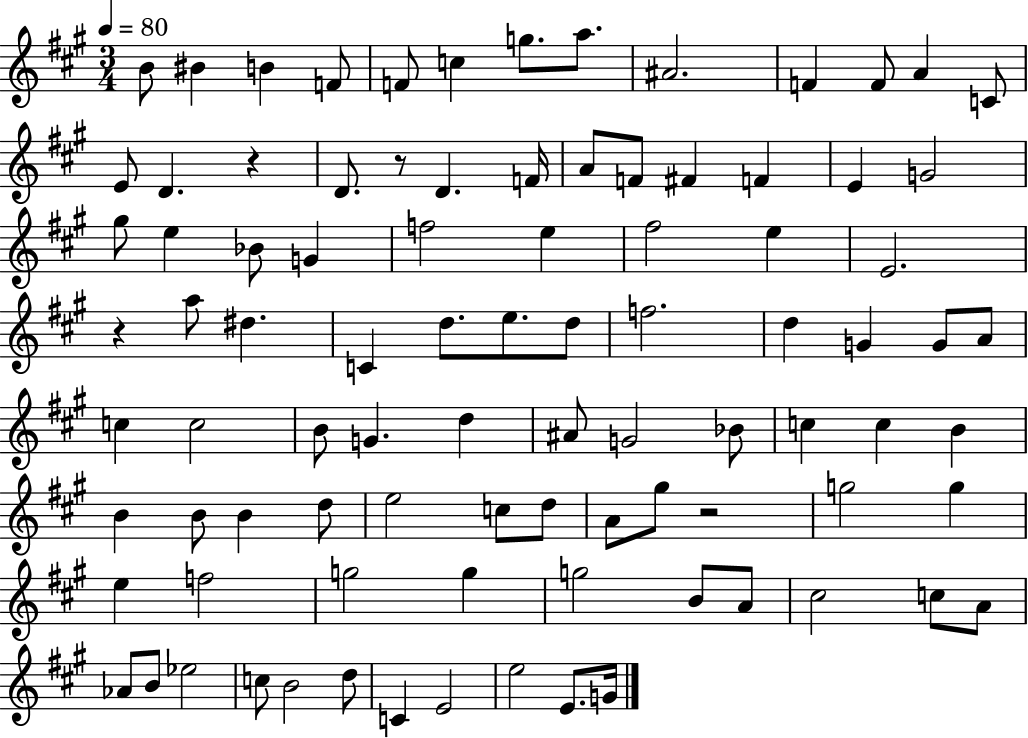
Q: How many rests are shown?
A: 4